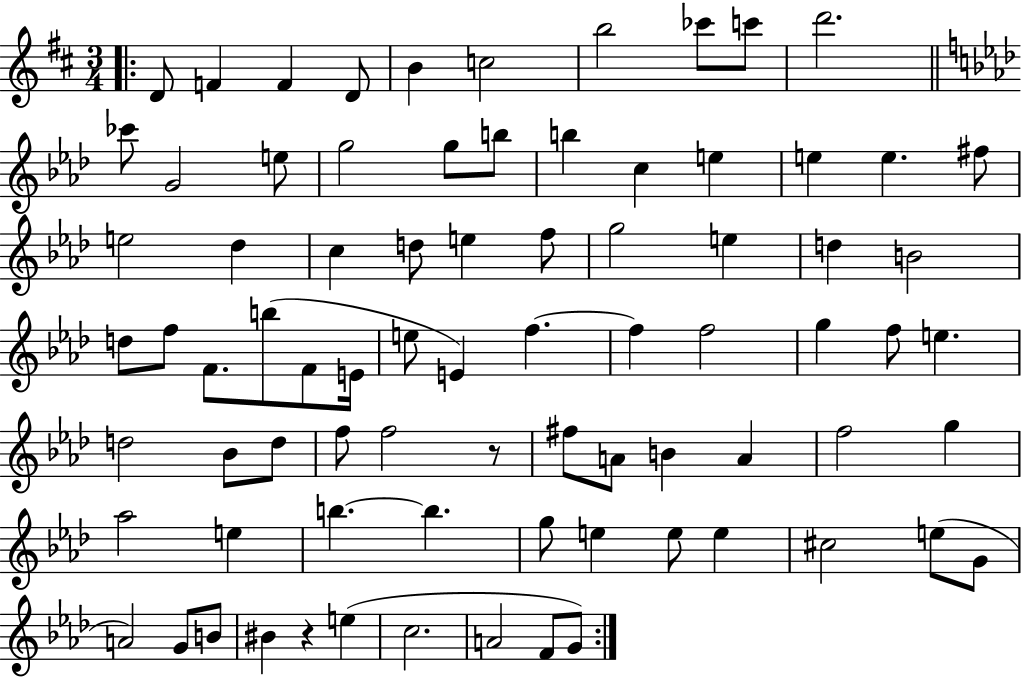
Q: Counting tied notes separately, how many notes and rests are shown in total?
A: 79